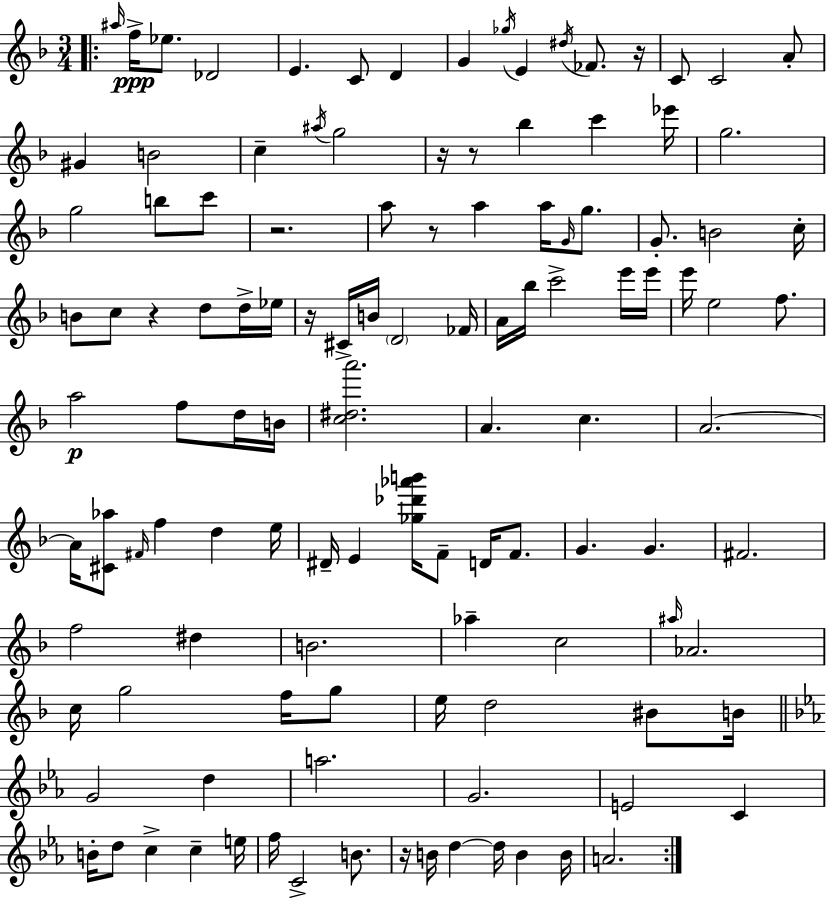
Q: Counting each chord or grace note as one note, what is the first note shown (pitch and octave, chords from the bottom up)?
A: A#5